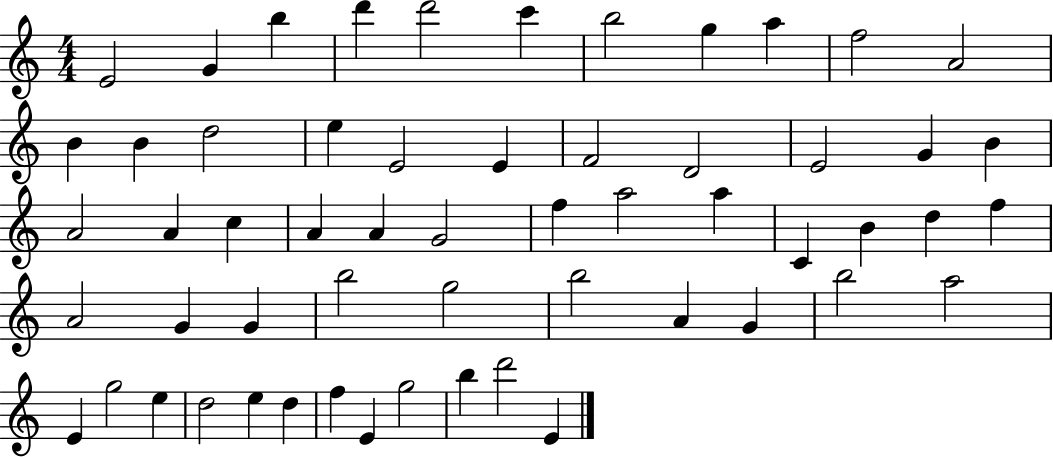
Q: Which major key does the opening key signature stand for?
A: C major